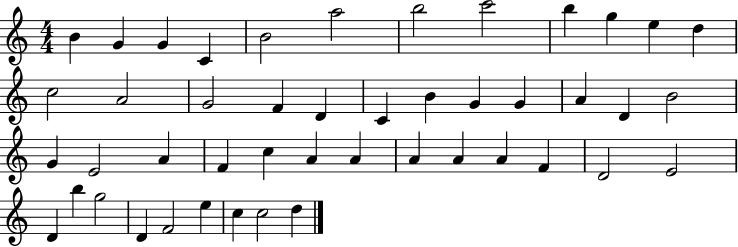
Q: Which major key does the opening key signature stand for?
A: C major